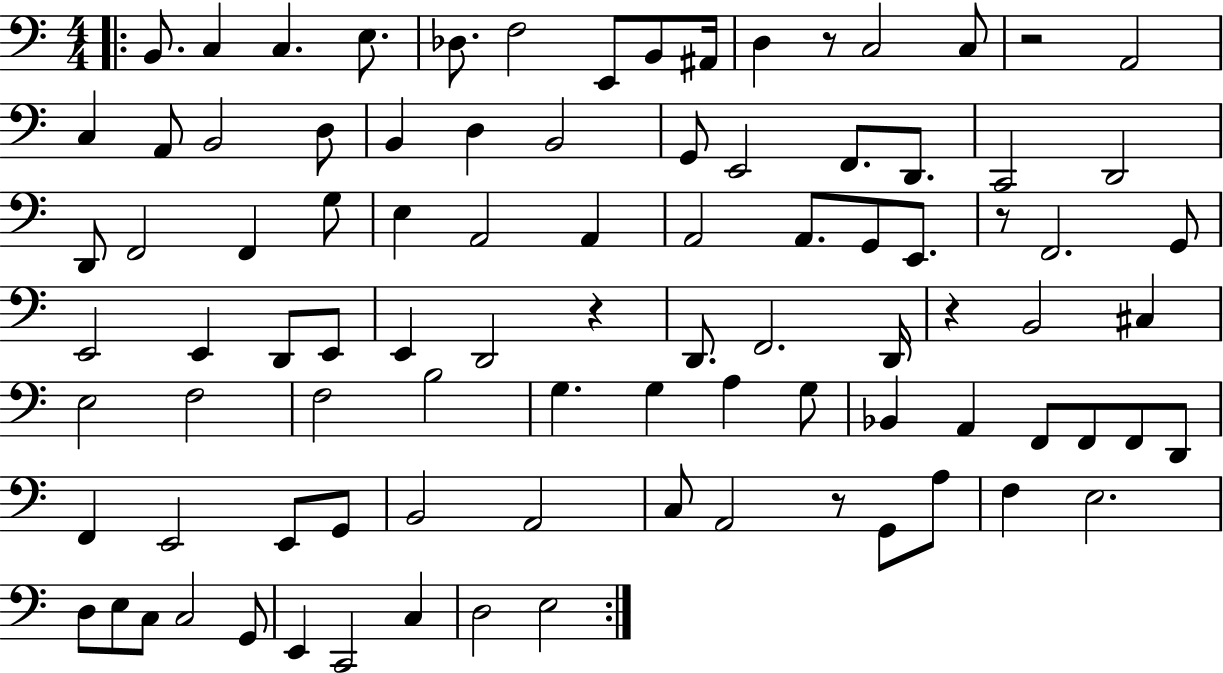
X:1
T:
M:4/4
L:1/8
K:C clef=bass
|: B,,3/2 C,2 C,3 E,3/2 | _D,3/2 F,4 E,, B,, ^A,,/2 | D,2 z C,4 C, | z4 A,,4 |
C,2 A,, B,,4 D, | B,,2 D,2 B,,4 | G,, E,,4 F,,3/2 D,,3/2 | C,,4 D,,4 |
D,, F,,4 F,,2 G, | E,2 A,,4 A,,2 | A,,4 A,,3/2 G,, E,,3/2 | z F,,6 G,, |
E,,4 E,,2 D,, E,, | E,,2 D,,4 z2 | D,,3/2 F,,6 D,,/2 | z2 B,,4 ^C,2 |
E,4 F,4 | F,4 B,4 | G,3 G,2 A,2 G, | _B,,2 A,,2 F,, F,, F,, D,, |
F,,2 E,,4 E,, G,, | B,,4 A,,4 | C, A,,4 z G,, A, | F,2 E,6 |
D, E, C, C,4 G,, | E,,2 C,,4 C,2 | D,4 E,4 :|